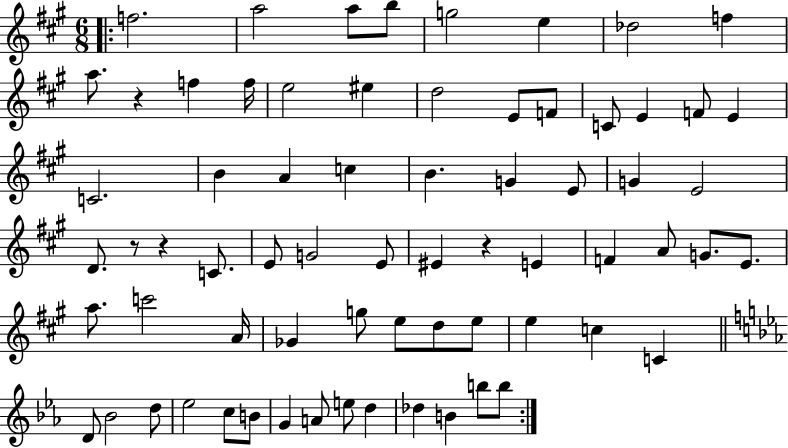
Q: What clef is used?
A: treble